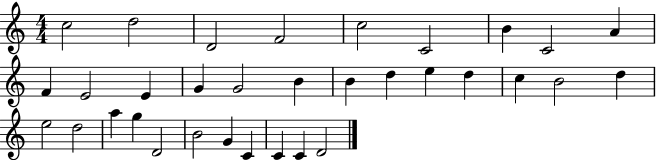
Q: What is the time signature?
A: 4/4